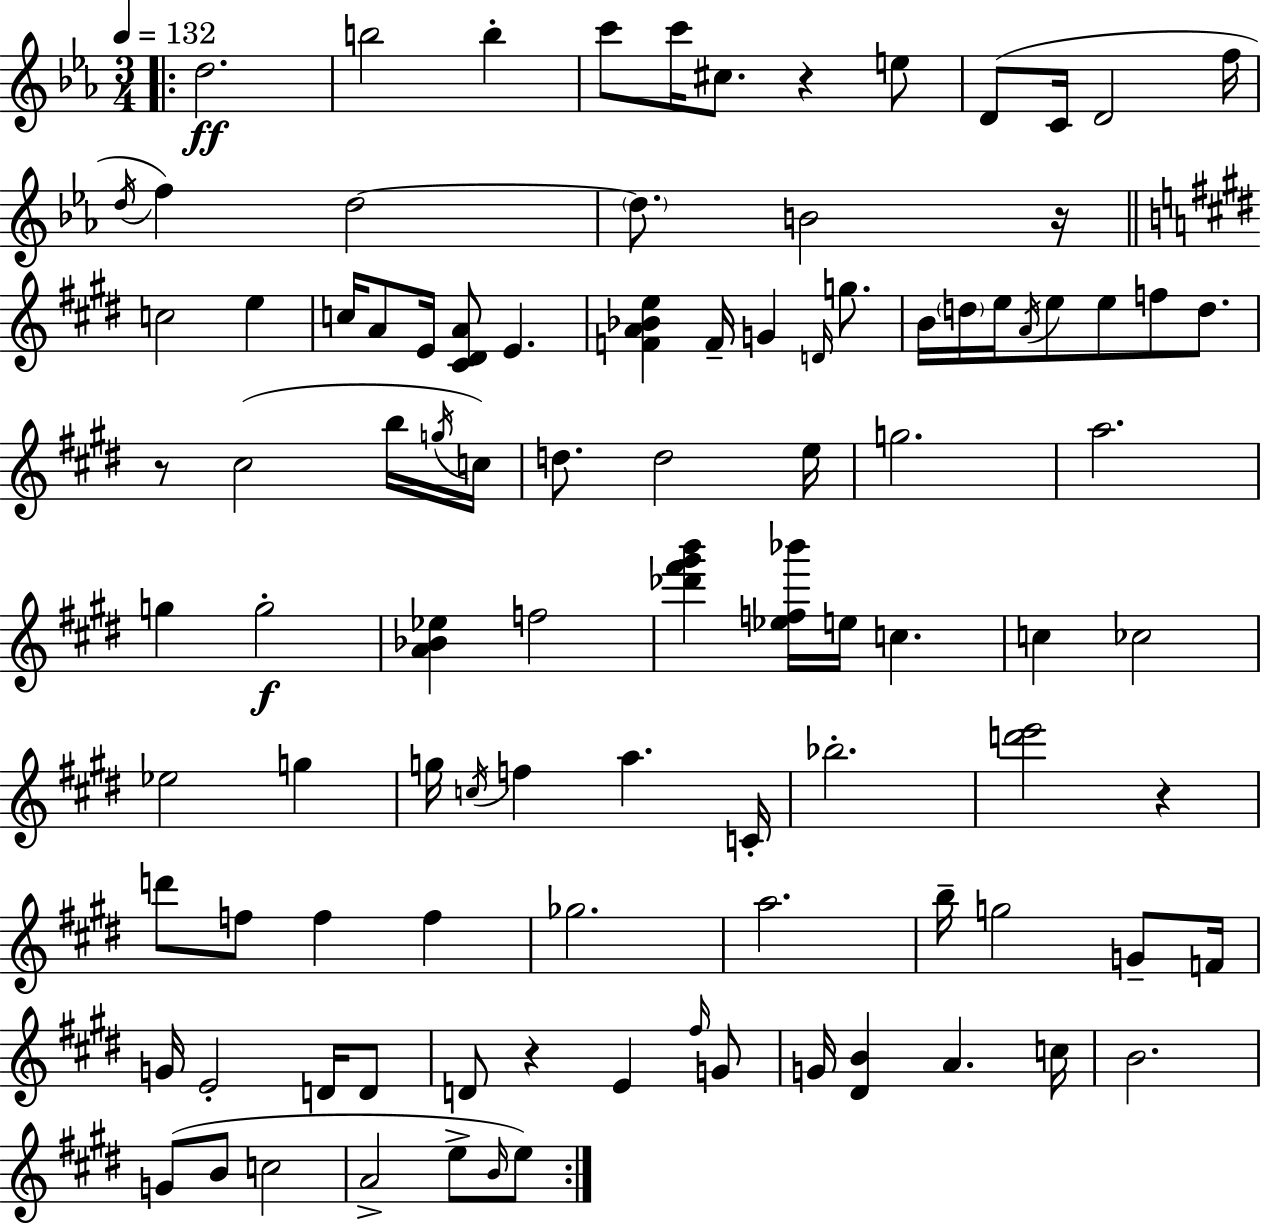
D5/h. B5/h B5/q C6/e C6/s C#5/e. R/q E5/e D4/e C4/s D4/h F5/s {D5/s} F5/q D5/h D5/e. B4/h R/s C5/h E5/q C5/s A4/e E4/s [C#4,D#4,A4]/e E4/q. [F4,A4,Bb4,E5]/q F4/s G4/q {D4/s} G5/e. B4/s D5/s E5/s {A4/s} E5/e E5/e F5/e D5/e. R/e C#5/h B5/s {G5/s} C5/s D5/e. D5/h E5/s G5/h. A5/h. G5/q G5/h [A4,Bb4,Eb5]/q F5/h [Db6,F#6,G#6,B6]/q [Eb5,F5,Bb6]/s E5/s C5/q. C5/q Cb5/h Eb5/h G5/q G5/s {C5/s} F5/q A5/q. C4/s Bb5/h. [D6,E6]/h R/q D6/e F5/e F5/q F5/q Gb5/h. A5/h. B5/s G5/h G4/e F4/s G4/s E4/h D4/s D4/e D4/e R/q E4/q {F#5/s} G4/e G4/s [D#4,B4]/q A4/q. C5/s B4/h. G4/e B4/e C5/h A4/h E5/e {B4/s} E5/e